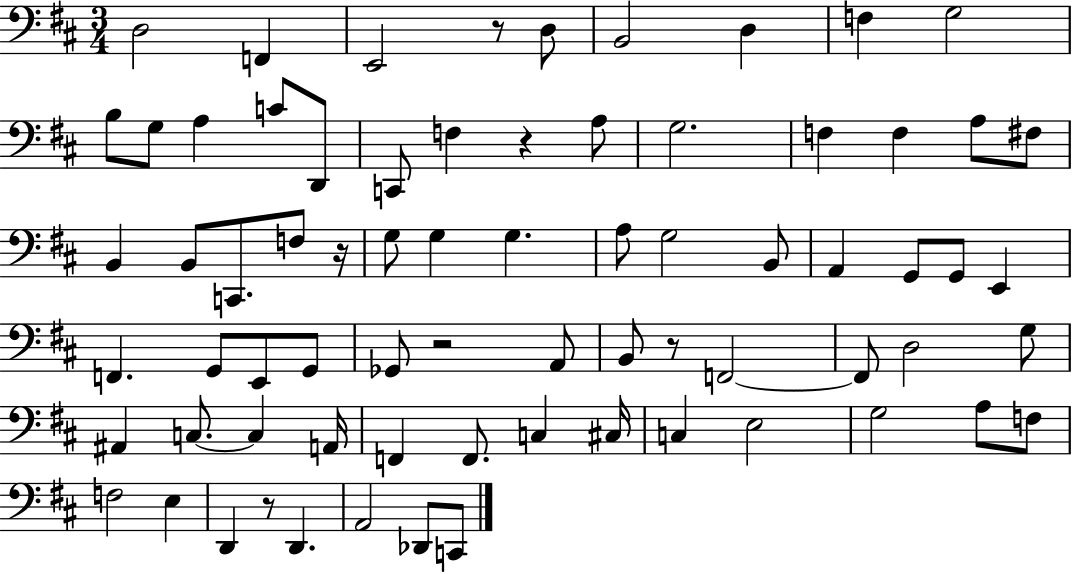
{
  \clef bass
  \numericTimeSignature
  \time 3/4
  \key d \major
  d2 f,4 | e,2 r8 d8 | b,2 d4 | f4 g2 | \break b8 g8 a4 c'8 d,8 | c,8 f4 r4 a8 | g2. | f4 f4 a8 fis8 | \break b,4 b,8 c,8. f8 r16 | g8 g4 g4. | a8 g2 b,8 | a,4 g,8 g,8 e,4 | \break f,4. g,8 e,8 g,8 | ges,8 r2 a,8 | b,8 r8 f,2~ | f,8 d2 g8 | \break ais,4 c8.~ c4 a,16 | f,4 f,8. c4 cis16 | c4 e2 | g2 a8 f8 | \break f2 e4 | d,4 r8 d,4. | a,2 des,8 c,8 | \bar "|."
}